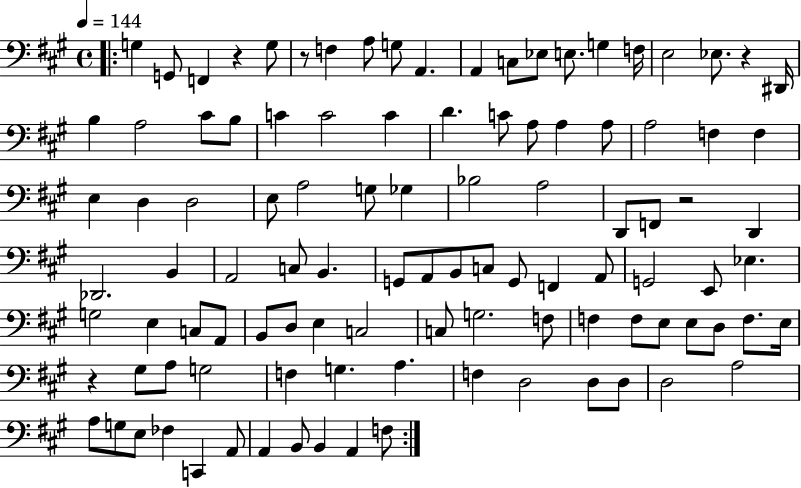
G3/q G2/e F2/q R/q G3/e R/e F3/q A3/e G3/e A2/q. A2/q C3/e Eb3/e E3/e. G3/q F3/s E3/h Eb3/e. R/q D#2/s B3/q A3/h C#4/e B3/e C4/q C4/h C4/q D4/q. C4/e A3/e A3/q A3/e A3/h F3/q F3/q E3/q D3/q D3/h E3/e A3/h G3/e Gb3/q Bb3/h A3/h D2/e F2/e R/h D2/q Db2/h. B2/q A2/h C3/e B2/q. G2/e A2/e B2/e C3/e G2/e F2/q A2/e G2/h E2/e Eb3/q. G3/h E3/q C3/e A2/e B2/e D3/e E3/q C3/h C3/e G3/h. F3/e F3/q F3/e E3/e E3/e D3/e F3/e. E3/s R/q G#3/e A3/e G3/h F3/q G3/q. A3/q. F3/q D3/h D3/e D3/e D3/h A3/h A3/e G3/e E3/e Fb3/q C2/q A2/e A2/q B2/e B2/q A2/q F3/e